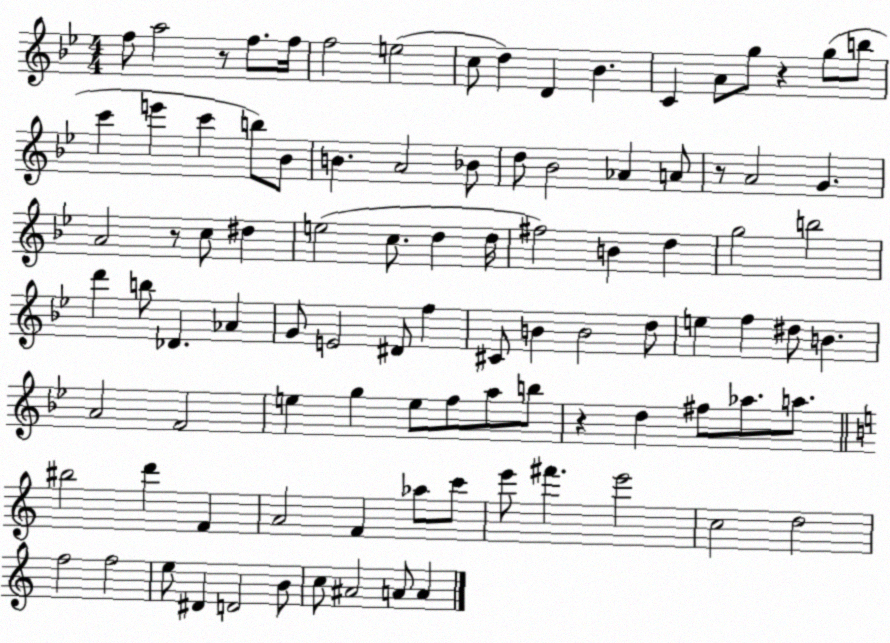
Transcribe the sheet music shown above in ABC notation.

X:1
T:
M:4/4
L:1/8
K:Bb
f a4 z f3/2 f/2 | f4 (=e4 | c d2) D2 B3 | C2 A g z2 (g =b |
c'2 =e'2 c'2 =b) _B | =B3 A4 _B | d B4 _A2 =A | z A4 G3 |
A4 z c ^d2 | (=e4 c3/2 d2 d/2 | ^f4) =B2 d2 | g4 =b4 |
d'2 =b _D3 _A2 | G =E4 ^D f2 | ^C =B2 =B4 d | =e2 f2 ^d =B3 |
A4 F4 | =e2 g2 =e f a =b | z2 d2 ^f _a3/2 =a3/2 ||
K:C
^b4 d'2 F2 | A4 F2 _a c' | e' ^f'3 e'4 | c4 d4 |
f4 f4 | e ^D2 =D4 B | c ^A4 =A =A2 |]